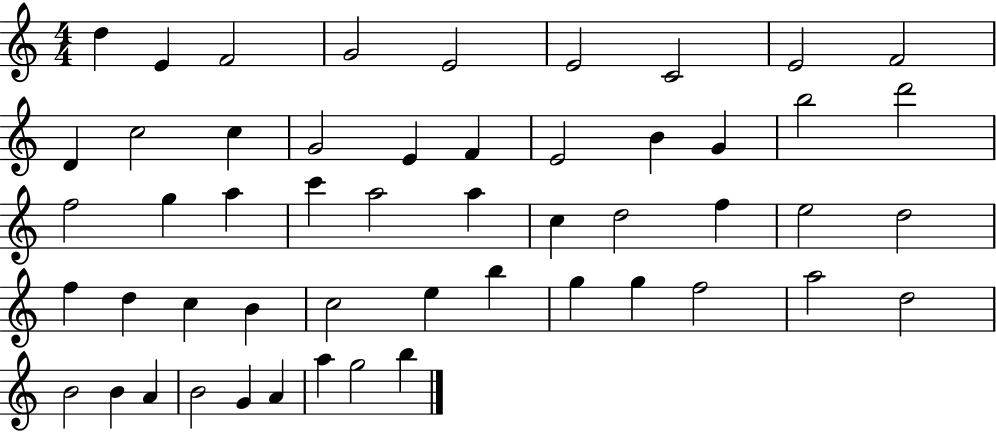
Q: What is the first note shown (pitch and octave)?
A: D5